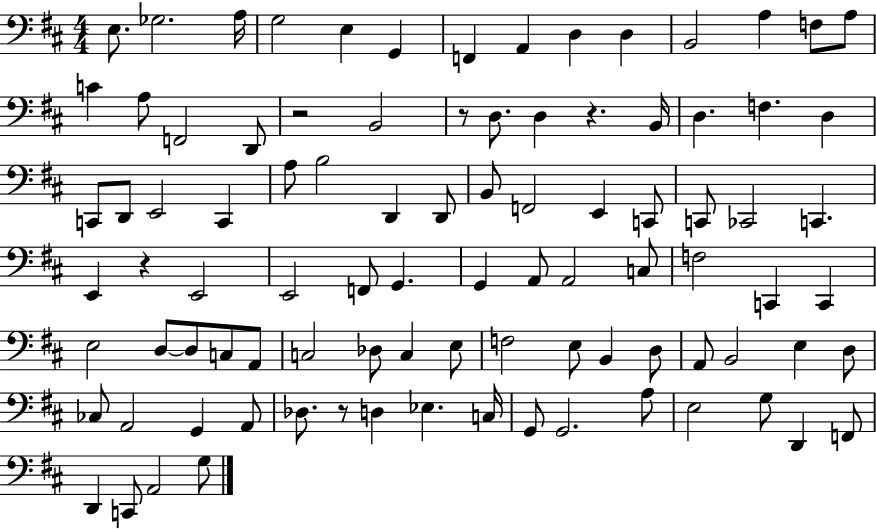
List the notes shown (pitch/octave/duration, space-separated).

E3/e. Gb3/h. A3/s G3/h E3/q G2/q F2/q A2/q D3/q D3/q B2/h A3/q F3/e A3/e C4/q A3/e F2/h D2/e R/h B2/h R/e D3/e. D3/q R/q. B2/s D3/q. F3/q. D3/q C2/e D2/e E2/h C2/q A3/e B3/h D2/q D2/e B2/e F2/h E2/q C2/e C2/e Cb2/h C2/q. E2/q R/q E2/h E2/h F2/e G2/q. G2/q A2/e A2/h C3/e F3/h C2/q C2/q E3/h D3/e D3/e C3/e A2/e C3/h Db3/e C3/q E3/e F3/h E3/e B2/q D3/e A2/e B2/h E3/q D3/e Cb3/e A2/h G2/q A2/e Db3/e. R/e D3/q Eb3/q. C3/s G2/e G2/h. A3/e E3/h G3/e D2/q F2/e D2/q C2/e A2/h G3/e